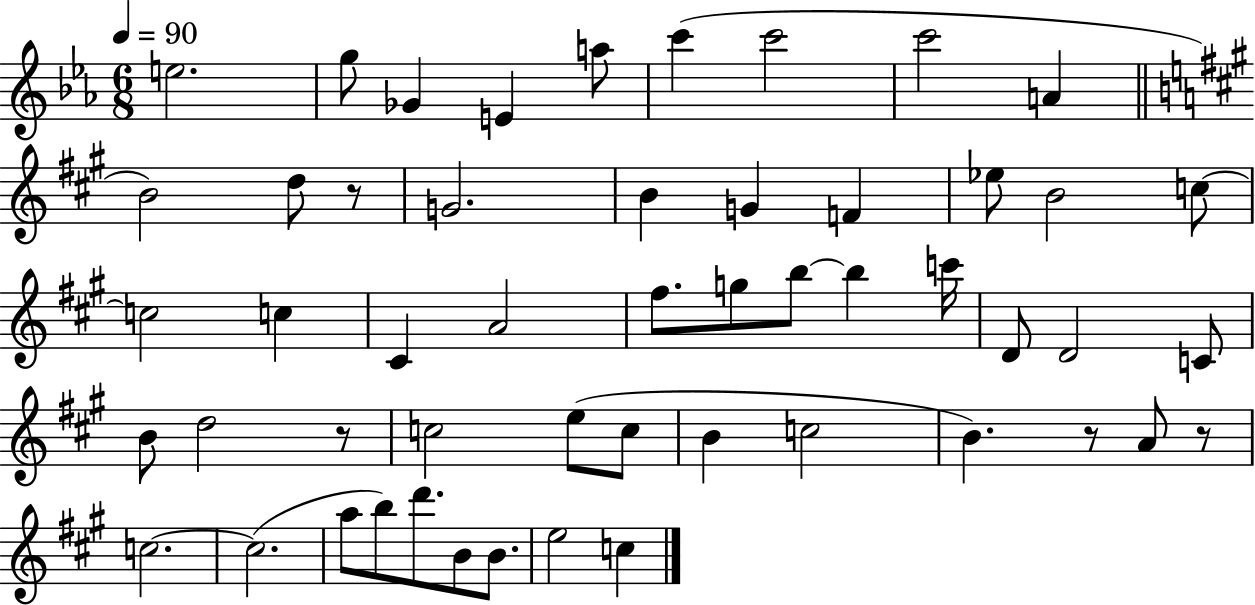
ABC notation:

X:1
T:
M:6/8
L:1/8
Q:1/4=90
K:Eb
=e6 | g _G2 =E2 =a | (c'2 c'4 | c'4 =A2 ||
K:A
B4) d z | =G6 | B2 =G2 =F2 | _e B4 =c- |
=c4 =c2 | C2 A4 | f3/2 =g b- b2 =c'/2 | D D4 =C |
B d4 z | =c4 (e =c | B2 =c4 | B3) z A z |
=c6- | (=c6 | a b) d'3/2 B B3/2 | e4 =c2 |]